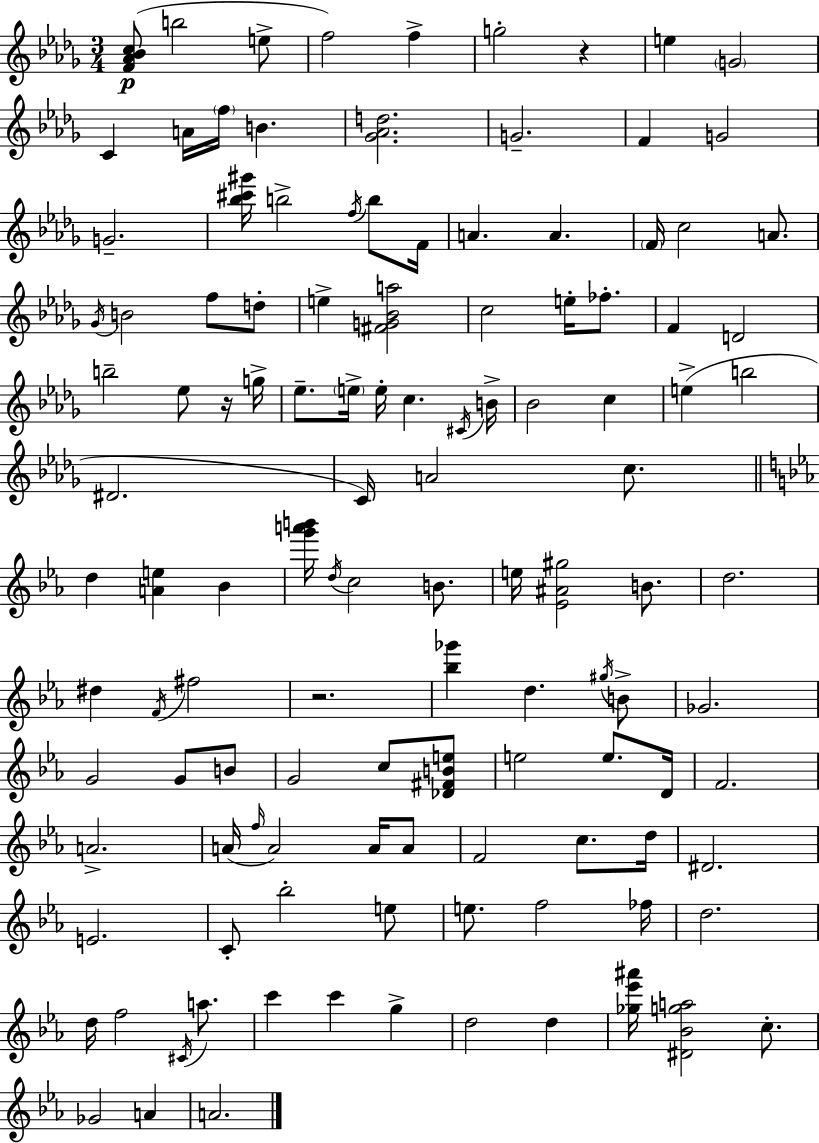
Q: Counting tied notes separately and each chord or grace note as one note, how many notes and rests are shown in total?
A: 120